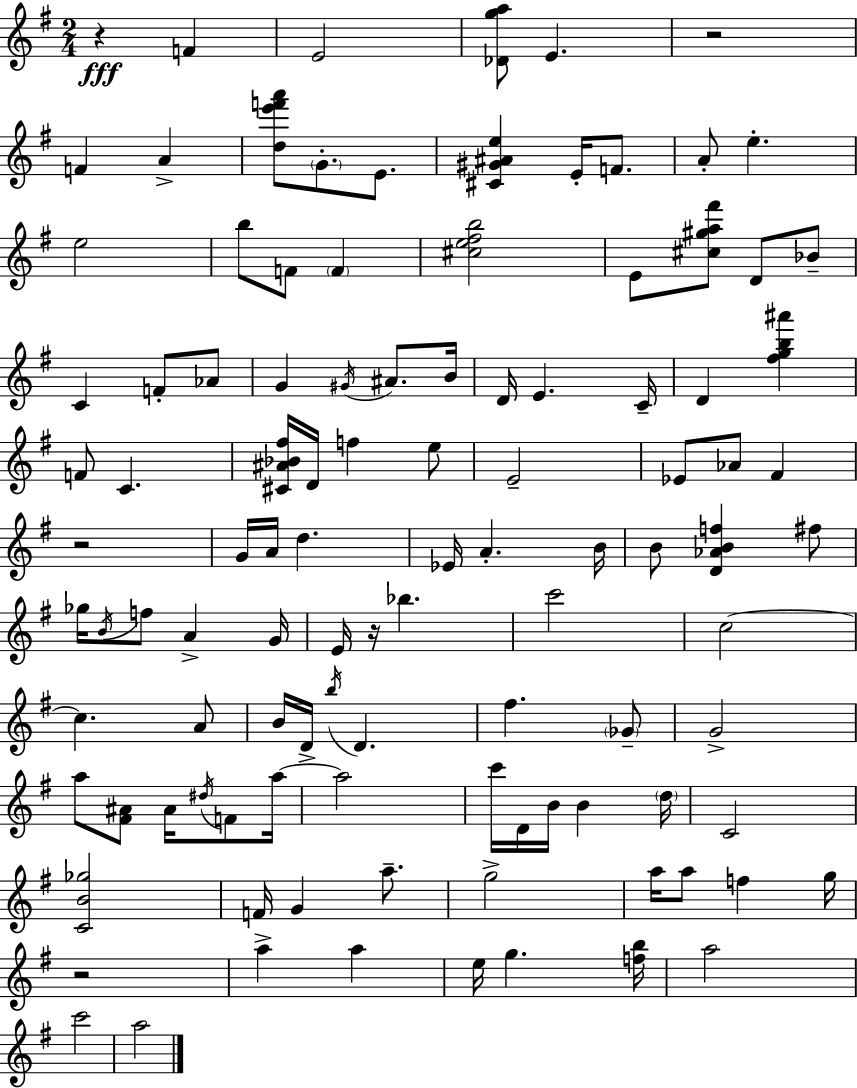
{
  \clef treble
  \numericTimeSignature
  \time 2/4
  \key g \major
  r4\fff f'4 | e'2 | <des' g'' a''>8 e'4. | r2 | \break f'4 a'4-> | <d'' e''' f''' a'''>8 \parenthesize g'8.-. e'8. | <cis' gis' ais' e''>4 e'16-. f'8. | a'8-. e''4.-. | \break e''2 | b''8 f'8 \parenthesize f'4 | <cis'' e'' fis'' b''>2 | e'8 <cis'' gis'' a'' fis'''>8 d'8 bes'8-- | \break c'4 f'8-. aes'8 | g'4 \acciaccatura { gis'16 } ais'8. b'16 | d'16 e'4. c'16-- | d'4 <fis'' g'' b'' ais'''>4 | \break f'8 c'4. | <cis' ais' bes' fis''>16 d'16 f''4 e''8 | e'2-- | ees'8 aes'8 fis'4 | \break r2 | g'16 a'16 d''4. | ees'16 a'4.-. b'16 | b'8 <d' aes' b' f''>4 fis''8 | \break ges''16 \acciaccatura { b'16 } f''8 a'4-> g'16 | e'16 r16 bes''4. | c'''2 | c''2~ | \break c''4. a'8 | b'16 d'16-> \acciaccatura { b''16 } d'4. | fis''4. \parenthesize ges'8-- | g'2-> | \break a''8 <fis' ais'>8 ais'16 \acciaccatura { dis''16 } f'8 a''16~ | a''2 | c'''16 d'16 b'16 b'4 \parenthesize d''16 | c'2 | \break <c' b' ges''>2 | f'16 g'4 a''8.-- | g''2-> | a''16 a''8 f''4 g''16 | \break r2 | a''4-> a''4 | e''16 g''4. <f'' b''>16 | a''2 | \break c'''2 | a''2 | \bar "|."
}